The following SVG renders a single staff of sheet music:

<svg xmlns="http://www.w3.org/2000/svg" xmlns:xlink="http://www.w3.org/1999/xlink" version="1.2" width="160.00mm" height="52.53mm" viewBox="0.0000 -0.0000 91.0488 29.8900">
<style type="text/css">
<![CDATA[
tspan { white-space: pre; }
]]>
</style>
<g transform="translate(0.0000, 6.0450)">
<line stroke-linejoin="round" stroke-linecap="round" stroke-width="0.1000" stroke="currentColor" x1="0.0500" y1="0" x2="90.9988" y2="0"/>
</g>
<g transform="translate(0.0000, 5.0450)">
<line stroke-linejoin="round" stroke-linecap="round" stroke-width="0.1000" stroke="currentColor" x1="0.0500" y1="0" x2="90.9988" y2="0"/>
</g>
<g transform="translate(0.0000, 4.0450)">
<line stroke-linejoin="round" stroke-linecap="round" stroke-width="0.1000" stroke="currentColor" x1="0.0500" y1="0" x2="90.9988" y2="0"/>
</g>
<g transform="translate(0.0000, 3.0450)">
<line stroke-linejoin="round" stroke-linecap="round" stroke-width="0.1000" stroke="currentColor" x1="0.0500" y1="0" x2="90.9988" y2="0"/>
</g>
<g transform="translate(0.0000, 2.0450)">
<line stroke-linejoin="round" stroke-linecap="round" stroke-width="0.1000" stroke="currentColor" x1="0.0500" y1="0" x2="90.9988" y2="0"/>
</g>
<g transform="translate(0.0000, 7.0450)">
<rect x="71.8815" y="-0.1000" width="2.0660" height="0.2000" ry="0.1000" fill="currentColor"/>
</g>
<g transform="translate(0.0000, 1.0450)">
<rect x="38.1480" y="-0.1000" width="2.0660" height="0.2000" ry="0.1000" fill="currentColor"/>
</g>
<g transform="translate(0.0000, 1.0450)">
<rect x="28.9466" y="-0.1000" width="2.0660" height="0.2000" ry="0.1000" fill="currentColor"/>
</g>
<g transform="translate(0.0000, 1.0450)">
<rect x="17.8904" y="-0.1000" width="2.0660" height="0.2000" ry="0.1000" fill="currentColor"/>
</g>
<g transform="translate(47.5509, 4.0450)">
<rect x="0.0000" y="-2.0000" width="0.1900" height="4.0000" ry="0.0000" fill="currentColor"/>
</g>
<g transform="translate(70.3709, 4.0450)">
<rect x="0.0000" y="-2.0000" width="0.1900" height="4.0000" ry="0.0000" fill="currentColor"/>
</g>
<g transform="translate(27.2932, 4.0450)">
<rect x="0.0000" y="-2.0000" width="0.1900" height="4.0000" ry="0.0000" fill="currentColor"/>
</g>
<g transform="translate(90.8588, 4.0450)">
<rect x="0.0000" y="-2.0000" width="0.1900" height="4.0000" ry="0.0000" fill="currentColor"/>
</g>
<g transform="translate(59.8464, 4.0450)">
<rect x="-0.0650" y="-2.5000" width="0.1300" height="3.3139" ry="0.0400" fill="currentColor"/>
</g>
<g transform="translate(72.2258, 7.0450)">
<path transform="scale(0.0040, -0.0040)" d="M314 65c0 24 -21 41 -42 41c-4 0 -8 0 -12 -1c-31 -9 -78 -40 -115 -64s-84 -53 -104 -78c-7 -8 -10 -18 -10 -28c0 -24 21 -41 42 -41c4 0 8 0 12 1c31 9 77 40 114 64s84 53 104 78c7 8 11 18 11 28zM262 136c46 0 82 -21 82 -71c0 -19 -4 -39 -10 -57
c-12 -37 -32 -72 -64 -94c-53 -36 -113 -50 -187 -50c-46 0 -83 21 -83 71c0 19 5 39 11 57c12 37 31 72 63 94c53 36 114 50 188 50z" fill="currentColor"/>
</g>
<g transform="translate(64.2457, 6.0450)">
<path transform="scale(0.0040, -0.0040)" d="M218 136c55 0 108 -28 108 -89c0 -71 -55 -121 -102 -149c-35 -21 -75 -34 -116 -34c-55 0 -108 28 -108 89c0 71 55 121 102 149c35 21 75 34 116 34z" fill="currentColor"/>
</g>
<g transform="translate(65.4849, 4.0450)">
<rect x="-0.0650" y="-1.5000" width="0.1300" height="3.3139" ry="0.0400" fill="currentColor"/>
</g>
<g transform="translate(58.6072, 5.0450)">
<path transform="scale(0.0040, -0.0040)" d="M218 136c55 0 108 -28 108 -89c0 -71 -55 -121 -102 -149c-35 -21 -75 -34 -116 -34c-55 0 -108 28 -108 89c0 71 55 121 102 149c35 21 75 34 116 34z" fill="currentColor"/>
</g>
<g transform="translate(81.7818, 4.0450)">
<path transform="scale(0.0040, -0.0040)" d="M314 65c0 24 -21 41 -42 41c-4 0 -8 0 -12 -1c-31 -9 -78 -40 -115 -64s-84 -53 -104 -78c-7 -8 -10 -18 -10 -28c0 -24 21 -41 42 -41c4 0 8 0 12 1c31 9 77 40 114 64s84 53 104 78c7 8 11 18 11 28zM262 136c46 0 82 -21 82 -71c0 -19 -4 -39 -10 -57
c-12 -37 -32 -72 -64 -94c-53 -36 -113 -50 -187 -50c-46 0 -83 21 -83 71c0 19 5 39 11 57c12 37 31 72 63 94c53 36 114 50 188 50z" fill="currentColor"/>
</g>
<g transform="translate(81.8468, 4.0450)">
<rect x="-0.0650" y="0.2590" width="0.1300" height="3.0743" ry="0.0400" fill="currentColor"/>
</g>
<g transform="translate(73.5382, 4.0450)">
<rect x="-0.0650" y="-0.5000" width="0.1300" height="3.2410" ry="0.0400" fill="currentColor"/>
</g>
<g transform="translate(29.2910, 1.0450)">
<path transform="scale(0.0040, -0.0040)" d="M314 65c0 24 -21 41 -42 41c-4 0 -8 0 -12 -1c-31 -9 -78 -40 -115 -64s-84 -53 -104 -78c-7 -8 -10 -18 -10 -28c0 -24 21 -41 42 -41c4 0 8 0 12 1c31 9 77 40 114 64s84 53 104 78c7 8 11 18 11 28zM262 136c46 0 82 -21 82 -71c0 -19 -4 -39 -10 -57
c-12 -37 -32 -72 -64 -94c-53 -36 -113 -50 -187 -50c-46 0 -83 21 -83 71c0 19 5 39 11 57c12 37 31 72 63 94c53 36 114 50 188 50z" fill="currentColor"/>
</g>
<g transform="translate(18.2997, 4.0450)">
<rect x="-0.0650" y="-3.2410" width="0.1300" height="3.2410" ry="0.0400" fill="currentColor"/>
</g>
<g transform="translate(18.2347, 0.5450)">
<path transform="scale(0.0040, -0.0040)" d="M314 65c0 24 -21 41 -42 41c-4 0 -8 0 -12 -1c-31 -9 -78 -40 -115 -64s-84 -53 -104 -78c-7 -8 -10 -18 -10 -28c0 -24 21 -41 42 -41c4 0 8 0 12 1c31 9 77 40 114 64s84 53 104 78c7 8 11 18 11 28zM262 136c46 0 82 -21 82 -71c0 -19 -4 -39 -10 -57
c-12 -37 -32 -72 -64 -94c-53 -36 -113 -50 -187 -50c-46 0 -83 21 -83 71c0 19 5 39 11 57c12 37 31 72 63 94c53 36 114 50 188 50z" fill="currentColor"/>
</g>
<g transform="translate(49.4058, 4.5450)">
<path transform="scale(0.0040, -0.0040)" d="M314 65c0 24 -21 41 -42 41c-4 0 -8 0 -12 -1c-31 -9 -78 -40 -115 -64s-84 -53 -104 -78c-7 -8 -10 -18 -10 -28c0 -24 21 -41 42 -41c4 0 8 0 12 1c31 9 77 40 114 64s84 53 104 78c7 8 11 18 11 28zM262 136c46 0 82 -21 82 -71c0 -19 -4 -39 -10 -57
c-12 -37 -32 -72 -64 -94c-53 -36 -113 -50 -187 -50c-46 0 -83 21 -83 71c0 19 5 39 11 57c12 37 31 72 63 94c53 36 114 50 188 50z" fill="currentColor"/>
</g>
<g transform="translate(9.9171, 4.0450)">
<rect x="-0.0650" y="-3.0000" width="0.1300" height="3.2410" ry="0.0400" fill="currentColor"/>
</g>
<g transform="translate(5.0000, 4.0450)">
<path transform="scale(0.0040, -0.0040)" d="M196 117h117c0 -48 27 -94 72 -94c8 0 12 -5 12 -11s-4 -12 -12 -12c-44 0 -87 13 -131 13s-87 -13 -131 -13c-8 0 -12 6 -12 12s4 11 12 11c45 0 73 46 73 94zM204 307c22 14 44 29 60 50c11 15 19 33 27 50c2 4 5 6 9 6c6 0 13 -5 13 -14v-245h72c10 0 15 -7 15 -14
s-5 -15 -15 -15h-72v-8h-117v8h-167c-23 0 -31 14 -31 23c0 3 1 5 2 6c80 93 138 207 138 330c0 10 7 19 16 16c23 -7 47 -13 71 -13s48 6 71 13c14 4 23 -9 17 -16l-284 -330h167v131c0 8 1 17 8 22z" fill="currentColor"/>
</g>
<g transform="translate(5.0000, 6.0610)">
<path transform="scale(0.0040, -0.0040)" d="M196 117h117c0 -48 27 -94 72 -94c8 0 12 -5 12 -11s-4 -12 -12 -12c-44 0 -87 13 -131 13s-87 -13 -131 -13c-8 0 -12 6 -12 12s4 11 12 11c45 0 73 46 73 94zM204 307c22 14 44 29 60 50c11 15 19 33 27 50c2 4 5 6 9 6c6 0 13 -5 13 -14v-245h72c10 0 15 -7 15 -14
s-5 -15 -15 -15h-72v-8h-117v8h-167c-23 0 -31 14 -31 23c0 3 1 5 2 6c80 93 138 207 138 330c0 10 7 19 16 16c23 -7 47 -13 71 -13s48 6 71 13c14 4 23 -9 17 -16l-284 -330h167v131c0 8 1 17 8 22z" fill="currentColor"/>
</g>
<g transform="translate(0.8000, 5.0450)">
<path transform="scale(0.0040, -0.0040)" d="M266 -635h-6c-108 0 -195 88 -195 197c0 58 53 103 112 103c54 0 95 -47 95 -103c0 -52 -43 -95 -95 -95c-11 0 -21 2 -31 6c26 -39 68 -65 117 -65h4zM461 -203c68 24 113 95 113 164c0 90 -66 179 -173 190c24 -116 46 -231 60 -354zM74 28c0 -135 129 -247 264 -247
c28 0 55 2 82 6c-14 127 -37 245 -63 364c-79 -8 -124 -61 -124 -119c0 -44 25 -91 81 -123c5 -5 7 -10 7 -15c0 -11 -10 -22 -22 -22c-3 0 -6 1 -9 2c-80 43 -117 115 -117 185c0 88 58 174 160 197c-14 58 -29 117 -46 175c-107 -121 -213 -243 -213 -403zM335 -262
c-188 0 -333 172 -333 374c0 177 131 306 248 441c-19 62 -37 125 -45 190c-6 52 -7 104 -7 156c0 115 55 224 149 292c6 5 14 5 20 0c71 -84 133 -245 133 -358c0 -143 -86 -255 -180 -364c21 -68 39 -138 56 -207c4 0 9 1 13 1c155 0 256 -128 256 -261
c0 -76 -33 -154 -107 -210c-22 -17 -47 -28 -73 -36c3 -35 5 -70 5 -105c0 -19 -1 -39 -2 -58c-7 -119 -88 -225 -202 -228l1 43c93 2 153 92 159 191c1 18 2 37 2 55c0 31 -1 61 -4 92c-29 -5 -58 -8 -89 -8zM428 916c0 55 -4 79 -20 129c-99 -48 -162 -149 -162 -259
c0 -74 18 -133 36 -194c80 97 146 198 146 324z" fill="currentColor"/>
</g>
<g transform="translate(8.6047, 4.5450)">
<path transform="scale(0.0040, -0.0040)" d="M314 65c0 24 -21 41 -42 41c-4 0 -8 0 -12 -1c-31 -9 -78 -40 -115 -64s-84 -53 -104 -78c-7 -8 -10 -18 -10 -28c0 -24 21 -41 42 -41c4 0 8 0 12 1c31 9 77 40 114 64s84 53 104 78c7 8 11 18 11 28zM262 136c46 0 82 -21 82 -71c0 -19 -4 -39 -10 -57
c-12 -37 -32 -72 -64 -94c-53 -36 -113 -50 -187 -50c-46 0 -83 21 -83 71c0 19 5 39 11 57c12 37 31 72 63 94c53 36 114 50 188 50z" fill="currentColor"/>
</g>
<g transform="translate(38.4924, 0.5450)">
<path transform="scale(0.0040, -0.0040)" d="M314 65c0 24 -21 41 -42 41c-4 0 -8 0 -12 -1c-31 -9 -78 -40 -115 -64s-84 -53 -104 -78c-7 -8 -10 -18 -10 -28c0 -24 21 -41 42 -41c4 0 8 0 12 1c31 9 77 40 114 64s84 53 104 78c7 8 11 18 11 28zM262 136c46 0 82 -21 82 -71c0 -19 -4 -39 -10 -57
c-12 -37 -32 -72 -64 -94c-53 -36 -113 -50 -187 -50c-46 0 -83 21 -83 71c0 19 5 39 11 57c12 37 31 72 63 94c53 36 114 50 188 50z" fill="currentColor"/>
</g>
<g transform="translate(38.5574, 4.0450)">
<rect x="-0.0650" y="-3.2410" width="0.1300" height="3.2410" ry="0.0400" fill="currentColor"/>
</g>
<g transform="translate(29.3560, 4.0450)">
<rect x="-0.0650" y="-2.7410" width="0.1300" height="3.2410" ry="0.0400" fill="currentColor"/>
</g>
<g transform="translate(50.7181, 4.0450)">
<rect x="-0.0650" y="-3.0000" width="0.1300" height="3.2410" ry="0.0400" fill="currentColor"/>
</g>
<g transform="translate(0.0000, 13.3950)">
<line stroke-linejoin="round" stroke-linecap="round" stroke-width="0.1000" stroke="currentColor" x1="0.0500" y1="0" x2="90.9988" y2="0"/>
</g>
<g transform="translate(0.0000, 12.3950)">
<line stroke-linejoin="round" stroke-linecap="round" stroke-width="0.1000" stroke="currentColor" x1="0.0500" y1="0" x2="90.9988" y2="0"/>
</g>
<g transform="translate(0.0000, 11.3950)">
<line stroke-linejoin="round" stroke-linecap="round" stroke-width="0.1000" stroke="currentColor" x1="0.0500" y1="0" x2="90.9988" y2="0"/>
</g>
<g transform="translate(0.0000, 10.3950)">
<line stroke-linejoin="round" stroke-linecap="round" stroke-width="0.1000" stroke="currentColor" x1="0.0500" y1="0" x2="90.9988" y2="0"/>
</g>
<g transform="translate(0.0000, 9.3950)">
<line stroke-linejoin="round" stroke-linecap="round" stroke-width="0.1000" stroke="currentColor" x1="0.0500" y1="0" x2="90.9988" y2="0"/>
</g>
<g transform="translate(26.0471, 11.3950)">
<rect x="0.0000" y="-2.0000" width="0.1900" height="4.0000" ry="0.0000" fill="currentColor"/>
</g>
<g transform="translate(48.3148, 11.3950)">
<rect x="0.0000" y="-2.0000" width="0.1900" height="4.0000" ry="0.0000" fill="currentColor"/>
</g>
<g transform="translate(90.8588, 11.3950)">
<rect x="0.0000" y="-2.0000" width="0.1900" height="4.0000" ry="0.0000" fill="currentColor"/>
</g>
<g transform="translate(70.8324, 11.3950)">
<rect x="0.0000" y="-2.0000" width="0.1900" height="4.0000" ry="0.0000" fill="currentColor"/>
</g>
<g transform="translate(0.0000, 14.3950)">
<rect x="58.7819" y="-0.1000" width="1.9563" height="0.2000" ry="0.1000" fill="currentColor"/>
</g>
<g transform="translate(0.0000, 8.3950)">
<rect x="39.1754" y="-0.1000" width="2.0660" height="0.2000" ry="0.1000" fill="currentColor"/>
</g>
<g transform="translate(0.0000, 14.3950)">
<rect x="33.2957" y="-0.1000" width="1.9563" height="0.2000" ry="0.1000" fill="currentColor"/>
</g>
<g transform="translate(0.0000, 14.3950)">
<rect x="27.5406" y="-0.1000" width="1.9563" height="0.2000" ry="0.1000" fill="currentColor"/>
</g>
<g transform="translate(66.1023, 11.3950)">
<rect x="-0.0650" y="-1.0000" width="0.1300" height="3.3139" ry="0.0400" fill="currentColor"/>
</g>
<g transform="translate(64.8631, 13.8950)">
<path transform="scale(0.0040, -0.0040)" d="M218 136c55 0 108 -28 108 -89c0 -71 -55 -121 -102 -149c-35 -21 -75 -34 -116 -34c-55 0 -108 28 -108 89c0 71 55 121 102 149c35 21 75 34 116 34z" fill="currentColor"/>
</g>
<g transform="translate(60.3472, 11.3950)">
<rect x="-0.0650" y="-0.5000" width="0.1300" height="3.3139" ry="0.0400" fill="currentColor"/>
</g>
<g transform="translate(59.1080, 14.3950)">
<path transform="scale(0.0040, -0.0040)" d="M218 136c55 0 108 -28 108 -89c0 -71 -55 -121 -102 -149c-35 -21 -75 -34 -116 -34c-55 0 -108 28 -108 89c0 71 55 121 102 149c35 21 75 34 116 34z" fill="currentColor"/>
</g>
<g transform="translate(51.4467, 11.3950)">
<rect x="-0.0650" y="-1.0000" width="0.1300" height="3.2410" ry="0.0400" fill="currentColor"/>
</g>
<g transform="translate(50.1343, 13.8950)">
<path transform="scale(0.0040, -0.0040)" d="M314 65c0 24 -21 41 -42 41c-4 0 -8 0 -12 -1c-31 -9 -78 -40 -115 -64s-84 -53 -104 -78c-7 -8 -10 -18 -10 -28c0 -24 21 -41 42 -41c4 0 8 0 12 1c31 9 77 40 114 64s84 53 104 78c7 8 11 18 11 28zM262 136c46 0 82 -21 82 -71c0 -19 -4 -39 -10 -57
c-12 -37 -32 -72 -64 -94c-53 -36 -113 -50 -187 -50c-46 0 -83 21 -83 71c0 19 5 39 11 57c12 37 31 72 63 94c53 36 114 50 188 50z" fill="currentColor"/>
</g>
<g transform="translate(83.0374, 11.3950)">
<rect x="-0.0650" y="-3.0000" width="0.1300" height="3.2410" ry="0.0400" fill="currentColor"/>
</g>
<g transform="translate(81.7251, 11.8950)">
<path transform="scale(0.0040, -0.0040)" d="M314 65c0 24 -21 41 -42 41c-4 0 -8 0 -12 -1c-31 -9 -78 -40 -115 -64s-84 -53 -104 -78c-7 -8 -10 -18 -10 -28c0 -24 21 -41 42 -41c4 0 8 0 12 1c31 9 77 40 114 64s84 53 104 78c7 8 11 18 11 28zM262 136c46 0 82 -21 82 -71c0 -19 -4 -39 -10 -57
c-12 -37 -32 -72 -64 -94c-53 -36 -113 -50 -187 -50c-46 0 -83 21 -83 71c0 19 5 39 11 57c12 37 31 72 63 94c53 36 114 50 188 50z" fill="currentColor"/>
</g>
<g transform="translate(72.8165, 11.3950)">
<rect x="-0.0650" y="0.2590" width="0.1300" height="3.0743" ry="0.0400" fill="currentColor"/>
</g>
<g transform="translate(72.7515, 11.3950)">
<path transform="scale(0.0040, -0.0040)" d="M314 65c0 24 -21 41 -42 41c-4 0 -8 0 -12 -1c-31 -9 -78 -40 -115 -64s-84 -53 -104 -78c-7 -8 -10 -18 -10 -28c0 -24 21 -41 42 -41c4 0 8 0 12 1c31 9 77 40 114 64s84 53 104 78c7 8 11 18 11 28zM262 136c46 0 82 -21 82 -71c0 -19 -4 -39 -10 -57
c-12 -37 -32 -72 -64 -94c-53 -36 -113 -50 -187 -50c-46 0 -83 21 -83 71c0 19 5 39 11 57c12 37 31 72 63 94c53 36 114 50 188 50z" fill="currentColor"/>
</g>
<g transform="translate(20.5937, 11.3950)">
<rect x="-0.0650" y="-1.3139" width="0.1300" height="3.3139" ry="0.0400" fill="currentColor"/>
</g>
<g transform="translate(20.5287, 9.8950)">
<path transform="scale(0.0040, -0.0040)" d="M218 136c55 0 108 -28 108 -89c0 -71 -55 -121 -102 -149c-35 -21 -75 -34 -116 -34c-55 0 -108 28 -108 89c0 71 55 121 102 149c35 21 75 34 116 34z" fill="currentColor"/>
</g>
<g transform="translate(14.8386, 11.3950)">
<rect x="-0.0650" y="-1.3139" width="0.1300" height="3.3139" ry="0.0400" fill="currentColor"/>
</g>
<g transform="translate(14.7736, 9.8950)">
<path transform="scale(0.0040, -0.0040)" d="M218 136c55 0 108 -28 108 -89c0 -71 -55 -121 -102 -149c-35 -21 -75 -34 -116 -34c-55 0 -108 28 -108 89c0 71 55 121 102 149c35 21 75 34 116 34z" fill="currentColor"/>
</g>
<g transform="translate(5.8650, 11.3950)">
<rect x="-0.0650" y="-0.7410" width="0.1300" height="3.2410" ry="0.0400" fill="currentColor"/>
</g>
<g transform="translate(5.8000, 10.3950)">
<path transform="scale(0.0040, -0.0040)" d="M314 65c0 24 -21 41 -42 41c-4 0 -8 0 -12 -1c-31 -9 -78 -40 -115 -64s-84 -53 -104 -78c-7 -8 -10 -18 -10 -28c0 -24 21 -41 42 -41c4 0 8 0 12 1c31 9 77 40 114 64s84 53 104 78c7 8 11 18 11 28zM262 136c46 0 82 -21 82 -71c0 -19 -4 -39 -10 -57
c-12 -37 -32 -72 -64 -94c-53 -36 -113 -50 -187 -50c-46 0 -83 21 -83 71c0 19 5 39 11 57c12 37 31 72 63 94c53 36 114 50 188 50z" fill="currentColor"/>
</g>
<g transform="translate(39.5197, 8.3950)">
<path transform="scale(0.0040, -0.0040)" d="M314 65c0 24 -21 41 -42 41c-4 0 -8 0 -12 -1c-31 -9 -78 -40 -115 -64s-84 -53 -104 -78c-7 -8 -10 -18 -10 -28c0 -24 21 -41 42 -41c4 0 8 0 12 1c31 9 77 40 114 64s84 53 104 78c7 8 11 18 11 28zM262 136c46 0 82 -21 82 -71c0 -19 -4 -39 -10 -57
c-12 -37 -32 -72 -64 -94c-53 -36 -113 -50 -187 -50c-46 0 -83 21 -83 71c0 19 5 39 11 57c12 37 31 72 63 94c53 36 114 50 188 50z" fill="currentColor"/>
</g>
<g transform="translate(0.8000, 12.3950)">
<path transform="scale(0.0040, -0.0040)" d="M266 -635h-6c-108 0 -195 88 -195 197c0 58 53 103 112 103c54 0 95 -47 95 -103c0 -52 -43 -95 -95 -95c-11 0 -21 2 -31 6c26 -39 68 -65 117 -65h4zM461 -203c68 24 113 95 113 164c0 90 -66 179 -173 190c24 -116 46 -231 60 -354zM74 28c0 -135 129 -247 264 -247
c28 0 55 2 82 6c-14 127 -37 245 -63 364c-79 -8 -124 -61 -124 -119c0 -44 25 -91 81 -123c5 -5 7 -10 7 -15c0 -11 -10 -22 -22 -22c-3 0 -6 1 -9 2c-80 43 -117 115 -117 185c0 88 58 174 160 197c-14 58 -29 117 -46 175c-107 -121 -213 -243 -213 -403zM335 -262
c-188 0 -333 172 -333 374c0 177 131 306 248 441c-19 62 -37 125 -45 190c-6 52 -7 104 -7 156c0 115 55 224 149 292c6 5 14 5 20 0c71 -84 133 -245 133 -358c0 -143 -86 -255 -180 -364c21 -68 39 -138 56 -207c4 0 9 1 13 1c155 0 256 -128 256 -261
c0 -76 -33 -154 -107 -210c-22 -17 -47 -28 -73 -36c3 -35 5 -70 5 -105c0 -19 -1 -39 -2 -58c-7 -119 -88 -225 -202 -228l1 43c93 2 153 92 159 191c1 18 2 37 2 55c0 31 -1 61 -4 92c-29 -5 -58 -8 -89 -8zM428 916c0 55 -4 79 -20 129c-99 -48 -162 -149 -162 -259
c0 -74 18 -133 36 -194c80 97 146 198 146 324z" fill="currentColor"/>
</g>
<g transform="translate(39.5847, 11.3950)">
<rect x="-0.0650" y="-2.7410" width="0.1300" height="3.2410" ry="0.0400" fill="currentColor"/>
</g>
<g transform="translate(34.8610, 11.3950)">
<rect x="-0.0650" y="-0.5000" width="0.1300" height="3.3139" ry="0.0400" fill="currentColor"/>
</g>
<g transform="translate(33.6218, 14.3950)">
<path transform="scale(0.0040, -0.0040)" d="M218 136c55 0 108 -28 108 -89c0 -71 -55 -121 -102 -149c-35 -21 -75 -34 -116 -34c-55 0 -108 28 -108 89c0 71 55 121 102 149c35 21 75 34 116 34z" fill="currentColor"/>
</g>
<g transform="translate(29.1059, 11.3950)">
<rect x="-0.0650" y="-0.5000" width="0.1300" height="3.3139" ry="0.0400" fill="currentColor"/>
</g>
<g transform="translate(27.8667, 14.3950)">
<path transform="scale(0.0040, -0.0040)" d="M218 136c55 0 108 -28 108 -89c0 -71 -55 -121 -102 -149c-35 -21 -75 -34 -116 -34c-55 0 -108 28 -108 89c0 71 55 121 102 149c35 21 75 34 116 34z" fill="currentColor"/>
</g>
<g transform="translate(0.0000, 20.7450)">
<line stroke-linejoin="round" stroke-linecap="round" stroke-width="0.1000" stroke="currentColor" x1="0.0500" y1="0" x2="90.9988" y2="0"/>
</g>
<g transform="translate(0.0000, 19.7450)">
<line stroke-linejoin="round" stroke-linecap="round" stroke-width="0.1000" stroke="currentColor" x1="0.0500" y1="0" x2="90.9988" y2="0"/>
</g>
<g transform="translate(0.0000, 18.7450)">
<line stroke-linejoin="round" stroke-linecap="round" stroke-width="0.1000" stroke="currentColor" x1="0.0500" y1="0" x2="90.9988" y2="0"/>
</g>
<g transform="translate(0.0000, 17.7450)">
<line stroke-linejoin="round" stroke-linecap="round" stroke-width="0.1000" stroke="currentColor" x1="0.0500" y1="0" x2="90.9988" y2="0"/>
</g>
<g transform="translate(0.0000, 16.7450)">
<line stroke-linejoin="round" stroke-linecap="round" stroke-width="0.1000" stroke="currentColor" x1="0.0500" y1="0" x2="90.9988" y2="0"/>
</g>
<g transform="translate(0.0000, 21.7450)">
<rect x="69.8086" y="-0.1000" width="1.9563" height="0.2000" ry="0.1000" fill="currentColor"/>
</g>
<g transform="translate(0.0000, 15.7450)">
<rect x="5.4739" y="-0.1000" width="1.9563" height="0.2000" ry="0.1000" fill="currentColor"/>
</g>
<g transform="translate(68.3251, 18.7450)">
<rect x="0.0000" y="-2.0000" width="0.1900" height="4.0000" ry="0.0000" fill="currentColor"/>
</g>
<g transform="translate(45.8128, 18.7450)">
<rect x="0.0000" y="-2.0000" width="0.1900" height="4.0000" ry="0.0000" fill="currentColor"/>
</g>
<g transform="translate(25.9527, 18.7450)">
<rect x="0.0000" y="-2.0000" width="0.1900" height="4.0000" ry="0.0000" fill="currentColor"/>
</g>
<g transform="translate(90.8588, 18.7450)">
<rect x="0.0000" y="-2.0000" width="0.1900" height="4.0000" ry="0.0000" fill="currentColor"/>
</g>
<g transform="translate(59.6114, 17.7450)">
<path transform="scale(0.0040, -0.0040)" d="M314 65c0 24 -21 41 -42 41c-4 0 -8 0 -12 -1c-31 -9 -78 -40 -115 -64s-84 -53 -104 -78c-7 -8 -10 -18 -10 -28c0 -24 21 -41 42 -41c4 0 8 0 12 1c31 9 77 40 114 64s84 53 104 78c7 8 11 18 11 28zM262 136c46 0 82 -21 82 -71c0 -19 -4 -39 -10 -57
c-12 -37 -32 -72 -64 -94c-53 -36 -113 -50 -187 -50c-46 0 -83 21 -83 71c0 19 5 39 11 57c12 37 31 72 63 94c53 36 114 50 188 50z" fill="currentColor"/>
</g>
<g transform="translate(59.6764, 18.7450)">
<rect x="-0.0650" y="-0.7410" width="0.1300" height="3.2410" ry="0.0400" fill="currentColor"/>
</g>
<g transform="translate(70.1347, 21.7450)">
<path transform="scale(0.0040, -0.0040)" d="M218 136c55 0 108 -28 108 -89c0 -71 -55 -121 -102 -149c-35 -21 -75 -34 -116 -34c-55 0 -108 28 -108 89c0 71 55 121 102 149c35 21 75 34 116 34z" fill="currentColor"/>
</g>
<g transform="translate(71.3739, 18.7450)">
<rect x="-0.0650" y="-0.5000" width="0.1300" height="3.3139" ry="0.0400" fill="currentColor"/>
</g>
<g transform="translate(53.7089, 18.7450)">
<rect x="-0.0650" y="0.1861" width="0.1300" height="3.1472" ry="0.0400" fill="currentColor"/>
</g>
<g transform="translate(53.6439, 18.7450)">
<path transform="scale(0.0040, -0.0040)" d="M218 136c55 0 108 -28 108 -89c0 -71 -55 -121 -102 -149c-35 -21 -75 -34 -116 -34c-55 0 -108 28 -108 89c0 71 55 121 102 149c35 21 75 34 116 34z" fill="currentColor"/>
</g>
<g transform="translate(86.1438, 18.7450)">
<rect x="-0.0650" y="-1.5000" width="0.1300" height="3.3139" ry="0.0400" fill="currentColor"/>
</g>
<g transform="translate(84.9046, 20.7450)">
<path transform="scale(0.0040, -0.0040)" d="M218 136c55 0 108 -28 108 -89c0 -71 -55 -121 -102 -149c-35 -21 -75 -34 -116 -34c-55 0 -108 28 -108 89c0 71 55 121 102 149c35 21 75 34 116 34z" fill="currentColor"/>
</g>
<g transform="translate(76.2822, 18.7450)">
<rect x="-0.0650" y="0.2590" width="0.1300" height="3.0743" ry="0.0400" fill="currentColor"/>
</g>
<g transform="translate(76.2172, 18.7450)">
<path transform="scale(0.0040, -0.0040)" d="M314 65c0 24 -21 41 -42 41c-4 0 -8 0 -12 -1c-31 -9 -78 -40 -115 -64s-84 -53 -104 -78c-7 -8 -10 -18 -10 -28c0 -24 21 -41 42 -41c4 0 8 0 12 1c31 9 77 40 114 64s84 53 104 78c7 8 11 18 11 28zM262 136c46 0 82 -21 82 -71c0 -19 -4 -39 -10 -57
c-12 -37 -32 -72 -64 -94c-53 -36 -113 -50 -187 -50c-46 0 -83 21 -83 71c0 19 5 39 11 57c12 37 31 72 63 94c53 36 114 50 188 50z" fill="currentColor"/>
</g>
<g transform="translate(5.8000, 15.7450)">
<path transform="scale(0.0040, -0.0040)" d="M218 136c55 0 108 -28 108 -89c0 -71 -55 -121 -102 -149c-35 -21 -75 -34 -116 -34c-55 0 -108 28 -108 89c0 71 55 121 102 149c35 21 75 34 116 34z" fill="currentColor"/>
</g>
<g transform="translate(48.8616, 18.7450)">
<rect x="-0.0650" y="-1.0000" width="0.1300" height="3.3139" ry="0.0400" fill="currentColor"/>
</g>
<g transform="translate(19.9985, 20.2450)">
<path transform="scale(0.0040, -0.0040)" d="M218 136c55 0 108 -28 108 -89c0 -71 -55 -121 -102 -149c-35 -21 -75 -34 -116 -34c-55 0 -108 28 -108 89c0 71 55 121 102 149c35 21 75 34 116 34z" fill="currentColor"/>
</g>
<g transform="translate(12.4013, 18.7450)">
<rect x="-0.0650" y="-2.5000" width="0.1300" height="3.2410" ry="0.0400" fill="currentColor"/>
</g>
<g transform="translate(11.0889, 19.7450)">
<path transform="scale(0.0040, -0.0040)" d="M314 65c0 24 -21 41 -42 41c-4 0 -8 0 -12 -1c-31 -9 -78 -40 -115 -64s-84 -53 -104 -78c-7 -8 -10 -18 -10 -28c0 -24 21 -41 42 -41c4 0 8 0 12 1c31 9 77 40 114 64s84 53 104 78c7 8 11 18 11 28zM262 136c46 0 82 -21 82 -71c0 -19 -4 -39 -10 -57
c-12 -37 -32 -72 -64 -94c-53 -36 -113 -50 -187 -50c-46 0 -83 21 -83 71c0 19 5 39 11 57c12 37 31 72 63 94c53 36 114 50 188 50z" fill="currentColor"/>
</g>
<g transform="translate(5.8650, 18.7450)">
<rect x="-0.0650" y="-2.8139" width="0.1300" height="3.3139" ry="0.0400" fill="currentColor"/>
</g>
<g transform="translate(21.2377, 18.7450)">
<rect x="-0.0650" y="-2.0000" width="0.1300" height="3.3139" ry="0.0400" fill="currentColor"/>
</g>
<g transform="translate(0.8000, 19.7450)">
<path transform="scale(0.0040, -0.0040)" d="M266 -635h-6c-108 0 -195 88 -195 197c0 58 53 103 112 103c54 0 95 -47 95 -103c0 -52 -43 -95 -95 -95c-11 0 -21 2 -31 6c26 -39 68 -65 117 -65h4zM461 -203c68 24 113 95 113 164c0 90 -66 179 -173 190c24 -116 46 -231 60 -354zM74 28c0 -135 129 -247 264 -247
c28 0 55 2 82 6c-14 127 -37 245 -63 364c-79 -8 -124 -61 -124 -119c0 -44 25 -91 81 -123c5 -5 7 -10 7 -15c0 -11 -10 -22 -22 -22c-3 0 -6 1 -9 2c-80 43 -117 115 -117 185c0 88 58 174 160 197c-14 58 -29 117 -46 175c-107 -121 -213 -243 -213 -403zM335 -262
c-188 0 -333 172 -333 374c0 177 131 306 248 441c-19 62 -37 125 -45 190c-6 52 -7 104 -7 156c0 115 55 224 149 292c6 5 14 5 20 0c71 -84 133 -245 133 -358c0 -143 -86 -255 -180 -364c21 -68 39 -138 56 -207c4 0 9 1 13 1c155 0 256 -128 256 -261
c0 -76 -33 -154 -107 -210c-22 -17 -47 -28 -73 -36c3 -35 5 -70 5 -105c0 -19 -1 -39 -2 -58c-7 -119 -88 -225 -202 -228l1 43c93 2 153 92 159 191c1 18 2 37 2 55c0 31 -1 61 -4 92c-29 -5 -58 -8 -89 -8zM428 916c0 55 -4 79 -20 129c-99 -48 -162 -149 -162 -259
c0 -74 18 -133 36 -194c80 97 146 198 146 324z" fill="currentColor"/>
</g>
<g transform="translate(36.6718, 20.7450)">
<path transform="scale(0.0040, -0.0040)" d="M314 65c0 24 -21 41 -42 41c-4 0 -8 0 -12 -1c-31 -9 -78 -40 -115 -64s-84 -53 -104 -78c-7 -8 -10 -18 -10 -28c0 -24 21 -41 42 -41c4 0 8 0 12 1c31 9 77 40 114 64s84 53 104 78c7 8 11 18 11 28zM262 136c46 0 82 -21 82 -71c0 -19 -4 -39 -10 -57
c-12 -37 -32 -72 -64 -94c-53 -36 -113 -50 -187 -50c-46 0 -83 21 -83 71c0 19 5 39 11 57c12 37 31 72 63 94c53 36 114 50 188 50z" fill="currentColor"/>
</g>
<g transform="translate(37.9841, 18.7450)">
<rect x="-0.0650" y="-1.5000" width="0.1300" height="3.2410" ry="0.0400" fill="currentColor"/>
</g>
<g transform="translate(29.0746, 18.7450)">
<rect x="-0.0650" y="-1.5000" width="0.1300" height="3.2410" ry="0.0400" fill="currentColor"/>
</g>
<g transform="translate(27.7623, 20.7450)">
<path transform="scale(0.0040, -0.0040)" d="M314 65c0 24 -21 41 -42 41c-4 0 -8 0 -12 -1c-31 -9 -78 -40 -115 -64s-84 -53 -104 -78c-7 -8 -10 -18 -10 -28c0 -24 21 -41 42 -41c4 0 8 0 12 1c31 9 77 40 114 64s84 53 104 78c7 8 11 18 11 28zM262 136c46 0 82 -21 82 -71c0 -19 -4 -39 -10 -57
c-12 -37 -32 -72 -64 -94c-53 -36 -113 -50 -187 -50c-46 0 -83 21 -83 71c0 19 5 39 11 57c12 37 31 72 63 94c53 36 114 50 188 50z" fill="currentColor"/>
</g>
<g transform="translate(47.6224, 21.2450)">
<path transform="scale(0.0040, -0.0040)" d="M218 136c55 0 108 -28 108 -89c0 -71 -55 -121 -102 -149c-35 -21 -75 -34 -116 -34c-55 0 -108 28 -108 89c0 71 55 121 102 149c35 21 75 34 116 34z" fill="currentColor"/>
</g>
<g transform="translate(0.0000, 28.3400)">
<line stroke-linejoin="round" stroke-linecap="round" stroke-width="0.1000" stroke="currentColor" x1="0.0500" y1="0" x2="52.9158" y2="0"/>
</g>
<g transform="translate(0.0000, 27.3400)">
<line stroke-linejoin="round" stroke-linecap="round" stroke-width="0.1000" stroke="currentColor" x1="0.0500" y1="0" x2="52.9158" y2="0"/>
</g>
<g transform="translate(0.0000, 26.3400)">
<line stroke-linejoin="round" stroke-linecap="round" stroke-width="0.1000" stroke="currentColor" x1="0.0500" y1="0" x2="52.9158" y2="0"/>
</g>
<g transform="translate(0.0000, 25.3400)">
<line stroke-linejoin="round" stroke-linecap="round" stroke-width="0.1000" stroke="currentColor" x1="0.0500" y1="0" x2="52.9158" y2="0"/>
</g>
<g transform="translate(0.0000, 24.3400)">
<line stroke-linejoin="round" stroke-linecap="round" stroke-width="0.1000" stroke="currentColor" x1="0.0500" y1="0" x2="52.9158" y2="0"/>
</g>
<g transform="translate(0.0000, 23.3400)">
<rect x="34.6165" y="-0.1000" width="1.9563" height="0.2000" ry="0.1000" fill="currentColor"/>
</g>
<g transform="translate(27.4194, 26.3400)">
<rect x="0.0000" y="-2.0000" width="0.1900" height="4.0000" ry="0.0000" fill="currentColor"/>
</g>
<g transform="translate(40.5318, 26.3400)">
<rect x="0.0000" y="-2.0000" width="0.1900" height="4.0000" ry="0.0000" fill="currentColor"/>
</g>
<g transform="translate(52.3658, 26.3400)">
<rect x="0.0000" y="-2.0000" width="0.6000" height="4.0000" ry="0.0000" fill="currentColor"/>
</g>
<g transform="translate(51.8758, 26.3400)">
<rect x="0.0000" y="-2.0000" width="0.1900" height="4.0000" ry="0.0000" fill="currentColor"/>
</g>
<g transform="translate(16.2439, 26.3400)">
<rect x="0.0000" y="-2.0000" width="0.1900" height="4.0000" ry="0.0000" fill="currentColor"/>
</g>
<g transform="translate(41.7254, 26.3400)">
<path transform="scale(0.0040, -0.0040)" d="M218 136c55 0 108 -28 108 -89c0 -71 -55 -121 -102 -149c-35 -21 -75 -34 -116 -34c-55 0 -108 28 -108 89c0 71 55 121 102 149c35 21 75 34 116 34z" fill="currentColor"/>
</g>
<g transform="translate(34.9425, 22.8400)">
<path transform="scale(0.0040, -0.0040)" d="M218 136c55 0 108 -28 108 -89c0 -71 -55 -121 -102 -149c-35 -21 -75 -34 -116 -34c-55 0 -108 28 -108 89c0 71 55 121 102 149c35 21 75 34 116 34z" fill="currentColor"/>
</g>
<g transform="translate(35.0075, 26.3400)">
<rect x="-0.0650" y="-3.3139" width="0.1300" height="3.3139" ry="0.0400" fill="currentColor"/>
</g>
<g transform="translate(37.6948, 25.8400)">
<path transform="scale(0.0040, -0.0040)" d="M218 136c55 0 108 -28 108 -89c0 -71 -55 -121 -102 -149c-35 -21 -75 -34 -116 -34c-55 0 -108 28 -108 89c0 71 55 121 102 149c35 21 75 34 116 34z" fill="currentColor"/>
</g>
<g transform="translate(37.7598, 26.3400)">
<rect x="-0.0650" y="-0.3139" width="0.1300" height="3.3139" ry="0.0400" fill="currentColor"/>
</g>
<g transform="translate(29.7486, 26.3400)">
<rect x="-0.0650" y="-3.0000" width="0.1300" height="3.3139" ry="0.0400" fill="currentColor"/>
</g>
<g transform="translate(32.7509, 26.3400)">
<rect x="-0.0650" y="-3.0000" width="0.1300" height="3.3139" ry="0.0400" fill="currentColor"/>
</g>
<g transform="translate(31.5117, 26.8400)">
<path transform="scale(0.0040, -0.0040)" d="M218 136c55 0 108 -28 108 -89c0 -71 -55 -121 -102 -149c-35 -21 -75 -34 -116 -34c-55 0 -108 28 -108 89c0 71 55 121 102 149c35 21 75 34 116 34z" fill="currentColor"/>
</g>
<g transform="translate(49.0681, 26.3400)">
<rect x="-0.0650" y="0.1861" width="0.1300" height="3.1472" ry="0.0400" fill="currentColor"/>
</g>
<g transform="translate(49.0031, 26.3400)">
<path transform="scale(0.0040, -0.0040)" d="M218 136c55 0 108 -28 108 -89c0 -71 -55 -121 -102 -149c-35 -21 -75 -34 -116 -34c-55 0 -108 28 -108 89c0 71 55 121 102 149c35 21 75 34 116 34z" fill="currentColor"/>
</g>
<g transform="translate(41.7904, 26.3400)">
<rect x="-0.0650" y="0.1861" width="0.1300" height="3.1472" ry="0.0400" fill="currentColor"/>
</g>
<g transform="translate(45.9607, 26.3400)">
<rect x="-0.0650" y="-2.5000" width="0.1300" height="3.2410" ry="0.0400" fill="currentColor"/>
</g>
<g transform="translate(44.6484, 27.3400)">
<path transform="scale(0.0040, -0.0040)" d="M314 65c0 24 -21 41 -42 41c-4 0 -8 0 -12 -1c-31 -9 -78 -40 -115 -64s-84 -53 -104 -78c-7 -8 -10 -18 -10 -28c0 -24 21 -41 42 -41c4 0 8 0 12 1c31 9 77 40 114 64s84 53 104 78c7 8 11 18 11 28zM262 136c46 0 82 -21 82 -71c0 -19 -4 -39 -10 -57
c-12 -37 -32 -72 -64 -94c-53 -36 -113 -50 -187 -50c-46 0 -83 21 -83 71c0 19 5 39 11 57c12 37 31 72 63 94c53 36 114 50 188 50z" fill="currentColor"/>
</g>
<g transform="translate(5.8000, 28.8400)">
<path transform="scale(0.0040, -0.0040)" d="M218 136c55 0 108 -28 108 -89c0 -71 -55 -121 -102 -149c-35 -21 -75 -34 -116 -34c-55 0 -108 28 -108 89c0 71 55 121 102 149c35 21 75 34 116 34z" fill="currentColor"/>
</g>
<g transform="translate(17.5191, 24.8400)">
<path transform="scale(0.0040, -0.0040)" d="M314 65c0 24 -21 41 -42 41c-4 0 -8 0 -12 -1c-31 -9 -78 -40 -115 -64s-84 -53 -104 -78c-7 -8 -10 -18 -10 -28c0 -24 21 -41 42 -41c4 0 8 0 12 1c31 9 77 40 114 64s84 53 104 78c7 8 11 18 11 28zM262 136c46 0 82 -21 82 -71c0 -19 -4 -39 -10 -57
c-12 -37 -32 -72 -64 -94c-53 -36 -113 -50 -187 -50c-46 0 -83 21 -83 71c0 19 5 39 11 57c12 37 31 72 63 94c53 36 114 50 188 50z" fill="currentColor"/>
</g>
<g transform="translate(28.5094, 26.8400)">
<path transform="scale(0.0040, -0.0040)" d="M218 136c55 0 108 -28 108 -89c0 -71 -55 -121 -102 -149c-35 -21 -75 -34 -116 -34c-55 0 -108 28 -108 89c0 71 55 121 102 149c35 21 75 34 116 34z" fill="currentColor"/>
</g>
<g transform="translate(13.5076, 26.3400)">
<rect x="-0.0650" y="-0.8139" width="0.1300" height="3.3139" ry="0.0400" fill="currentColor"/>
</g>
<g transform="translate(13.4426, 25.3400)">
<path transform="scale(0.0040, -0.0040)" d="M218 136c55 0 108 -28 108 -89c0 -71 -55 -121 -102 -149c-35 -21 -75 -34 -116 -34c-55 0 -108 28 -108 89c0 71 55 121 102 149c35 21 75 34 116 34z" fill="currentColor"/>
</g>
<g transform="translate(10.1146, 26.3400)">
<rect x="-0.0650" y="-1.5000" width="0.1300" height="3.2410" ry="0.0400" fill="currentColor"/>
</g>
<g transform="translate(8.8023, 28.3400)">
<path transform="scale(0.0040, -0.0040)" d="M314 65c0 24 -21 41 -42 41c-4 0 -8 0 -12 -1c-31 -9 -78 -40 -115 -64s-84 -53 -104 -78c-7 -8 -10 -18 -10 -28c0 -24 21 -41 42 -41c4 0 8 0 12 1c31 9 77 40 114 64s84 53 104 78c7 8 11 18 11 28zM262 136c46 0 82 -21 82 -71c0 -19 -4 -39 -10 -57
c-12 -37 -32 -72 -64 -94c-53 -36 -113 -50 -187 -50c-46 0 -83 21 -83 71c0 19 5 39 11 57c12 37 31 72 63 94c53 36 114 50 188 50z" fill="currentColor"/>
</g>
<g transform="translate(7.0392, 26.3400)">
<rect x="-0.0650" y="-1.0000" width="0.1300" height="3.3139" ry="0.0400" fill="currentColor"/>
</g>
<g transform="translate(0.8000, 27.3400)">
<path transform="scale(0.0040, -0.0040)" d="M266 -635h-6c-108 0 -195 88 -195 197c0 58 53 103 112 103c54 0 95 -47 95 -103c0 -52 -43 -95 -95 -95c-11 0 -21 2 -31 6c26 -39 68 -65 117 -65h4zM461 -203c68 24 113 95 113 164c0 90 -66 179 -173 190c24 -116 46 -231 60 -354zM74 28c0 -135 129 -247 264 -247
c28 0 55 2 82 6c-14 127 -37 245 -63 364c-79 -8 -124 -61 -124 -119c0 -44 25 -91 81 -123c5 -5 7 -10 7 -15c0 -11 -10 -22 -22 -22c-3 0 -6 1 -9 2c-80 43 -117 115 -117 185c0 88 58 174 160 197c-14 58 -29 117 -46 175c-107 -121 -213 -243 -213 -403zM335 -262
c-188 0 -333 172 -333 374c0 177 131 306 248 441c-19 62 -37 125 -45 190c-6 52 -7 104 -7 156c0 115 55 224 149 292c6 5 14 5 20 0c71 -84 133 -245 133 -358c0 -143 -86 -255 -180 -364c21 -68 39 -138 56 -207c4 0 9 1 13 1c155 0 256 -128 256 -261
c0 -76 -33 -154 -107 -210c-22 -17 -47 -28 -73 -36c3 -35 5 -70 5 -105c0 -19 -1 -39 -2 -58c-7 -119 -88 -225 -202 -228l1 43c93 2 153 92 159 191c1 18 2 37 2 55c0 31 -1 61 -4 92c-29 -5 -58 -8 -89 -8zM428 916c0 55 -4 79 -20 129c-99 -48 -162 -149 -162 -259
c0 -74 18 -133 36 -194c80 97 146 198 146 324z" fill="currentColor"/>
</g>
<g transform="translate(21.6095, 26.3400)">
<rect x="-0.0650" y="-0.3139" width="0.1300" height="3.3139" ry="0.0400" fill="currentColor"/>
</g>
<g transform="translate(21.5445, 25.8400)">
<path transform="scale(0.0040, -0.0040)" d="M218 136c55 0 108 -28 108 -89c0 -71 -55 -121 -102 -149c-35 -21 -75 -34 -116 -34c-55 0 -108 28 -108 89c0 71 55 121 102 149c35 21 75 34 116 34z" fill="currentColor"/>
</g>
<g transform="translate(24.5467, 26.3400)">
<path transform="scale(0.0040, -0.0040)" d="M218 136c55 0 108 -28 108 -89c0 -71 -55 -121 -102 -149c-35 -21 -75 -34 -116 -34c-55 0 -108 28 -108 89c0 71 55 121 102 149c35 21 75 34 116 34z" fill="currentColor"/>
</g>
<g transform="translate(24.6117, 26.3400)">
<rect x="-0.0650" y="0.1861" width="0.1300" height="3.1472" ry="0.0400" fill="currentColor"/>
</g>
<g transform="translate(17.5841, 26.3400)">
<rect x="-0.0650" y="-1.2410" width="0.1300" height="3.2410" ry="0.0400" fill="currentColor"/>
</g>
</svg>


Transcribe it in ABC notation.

X:1
T:
M:4/4
L:1/8
K:C
A4 b4 | a4 b4 | A4 G2 E2 | C4 B4 |
d4 e2 e2 | C2 C2 a4 | D4 C2 D2 | B4 A4 |
a2 G4 F2 | E4 E4 | D2 B2 d4 | C2 B4 E2 |
D2 E4 d2 | e4 c2 B2 | A2 A2 b2 c2 | B2 G4 B2 |]